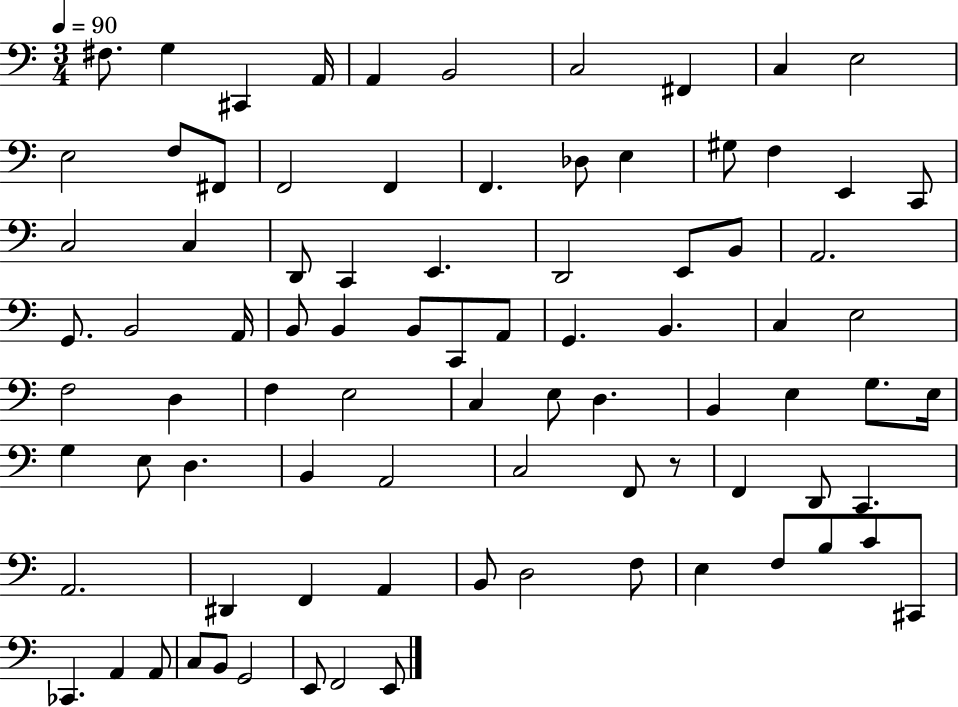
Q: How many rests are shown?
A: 1